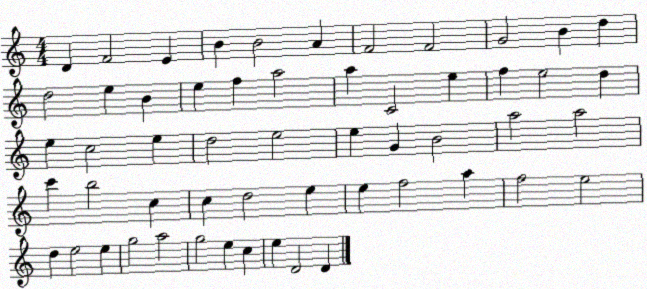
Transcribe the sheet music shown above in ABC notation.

X:1
T:
M:4/4
L:1/8
K:C
D2 F4 E2 | B2 B4 A2 | F4 F4 | G4 B2 d2 |
d4 e2 B2 | e2 f2 a4 | a2 C4 e2 | f2 e4 d2 |
e2 c4 e2 | d4 e4 | e2 G2 B4 | a4 a4 |
c'2 b4 c2 | c2 d4 e2 | e2 f4 a2 | f4 e4 |
d2 e4 e2 | g4 a4 | g4 e2 c2 | e2 D4 D2 |]